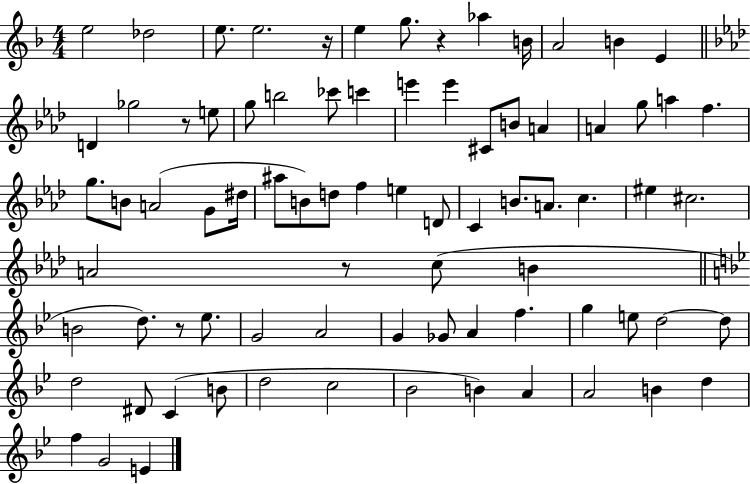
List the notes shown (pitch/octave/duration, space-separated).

E5/h Db5/h E5/e. E5/h. R/s E5/q G5/e. R/q Ab5/q B4/s A4/h B4/q E4/q D4/q Gb5/h R/e E5/e G5/e B5/h Cb6/e C6/q E6/q E6/q C#4/e B4/e A4/q A4/q G5/e A5/q F5/q. G5/e. B4/e A4/h G4/e D#5/s A#5/e B4/e D5/e F5/q E5/q D4/e C4/q B4/e. A4/e. C5/q. E#5/q C#5/h. A4/h R/e C5/e B4/q B4/h D5/e. R/e Eb5/e. G4/h A4/h G4/q Gb4/e A4/q F5/q. G5/q E5/e D5/h D5/e D5/h D#4/e C4/q B4/e D5/h C5/h Bb4/h B4/q A4/q A4/h B4/q D5/q F5/q G4/h E4/q